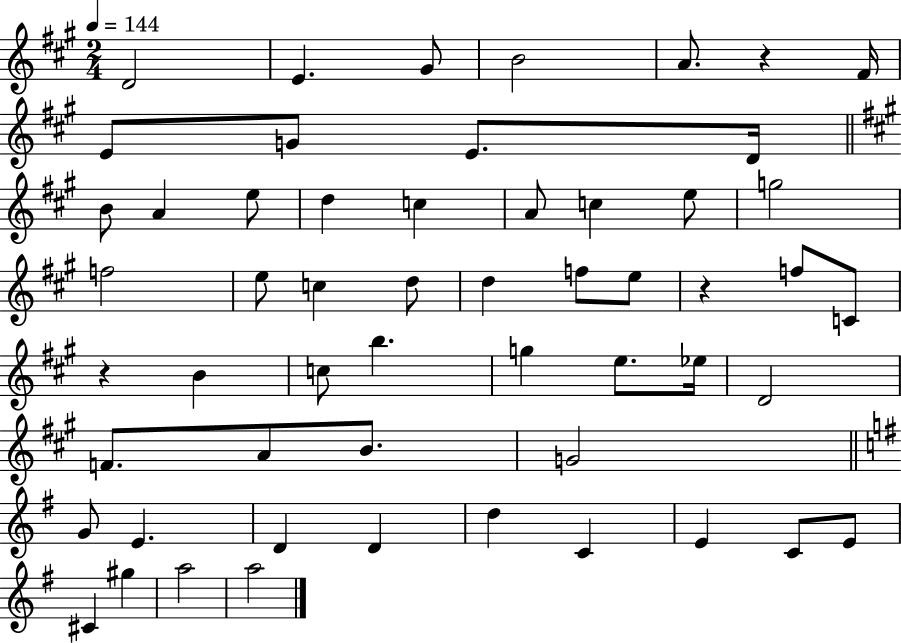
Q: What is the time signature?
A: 2/4